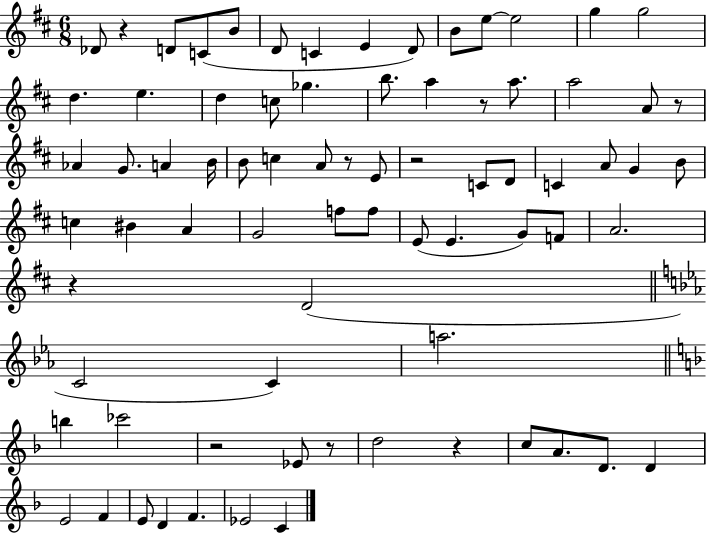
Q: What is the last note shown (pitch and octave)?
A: C4